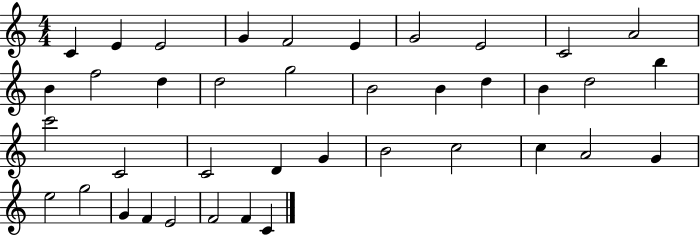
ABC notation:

X:1
T:
M:4/4
L:1/8
K:C
C2 E2 E4 | G2 F4 E2 | G4 E4 | C4 A4 |
B2 f4 d2 | d4 g4 | B4 B2 d2 | B2 d4 b2 |
c'4 C4 | C4 D2 G2 | B4 c4 | c2 A4 G2 |
e4 g4 | G2 F2 E4 | F4 F2 C2 |]